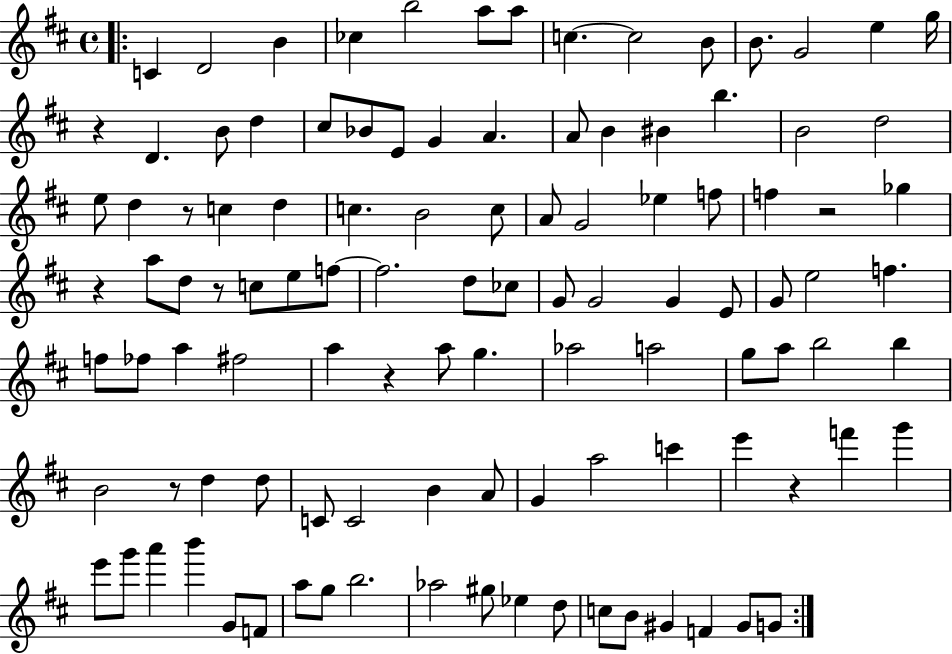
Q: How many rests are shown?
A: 8